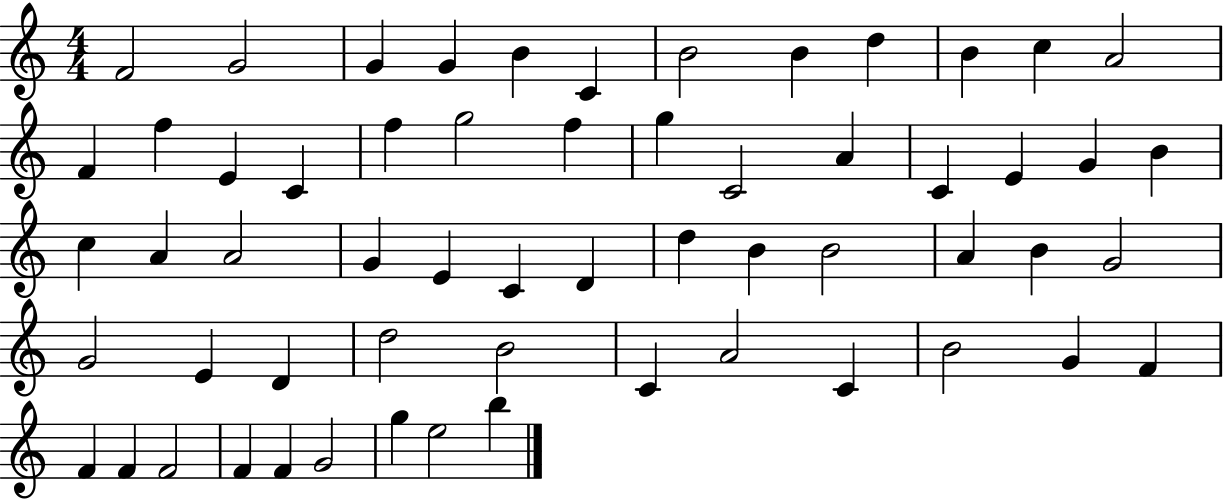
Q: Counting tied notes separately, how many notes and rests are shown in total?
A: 59